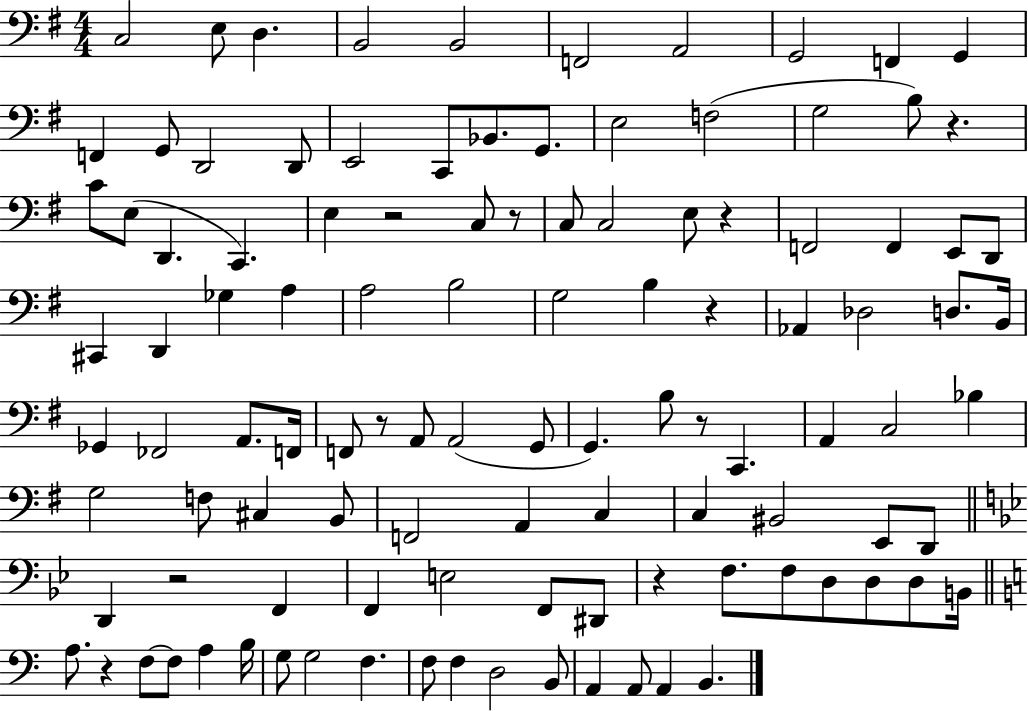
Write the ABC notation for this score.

X:1
T:
M:4/4
L:1/8
K:G clef=bass
C,4 E, D,3 | B,,4 B,,4 | =F,,4 A,,4 | G,,4 =F,,2 G,,2 |
=F,,2 G,, D,,4 D,, | E,,4 C,, _B,,3/2 G,,3/2 | E,4 (=F,4 | G,4 B,) z3 |
C (E, D,,3 C,,3) | E,2 z4 C, z | C, C,4 E, z2 | =F,,4 =F,,2 E,, D,, |
^C,,2 D,,2 _G,2 A,2 | A,4 B,4 | G,4 B,2 z2 | _A,,2 _D,4 =D,3/2 B,,/2 |
_G,,2 _F,,4 A,,3/2 =F,,/2 | =F,, z A,, (A,,4 G,, | G,,3) B, z C,,3 | A,,2 C,4 _B,2 |
G,4 =F, ^C,2 B,, | =F,,4 A,,2 C,2 | C,2 ^B,,4 E,, D,, ||
K:Gm clef=bass
D,,2 z4 F,,2 | F,,2 =E,4 F,, ^D,, | z2 F,3/2 F, D, D, D, =B,,/2 ||
K:Am clef=bass
A,3/2 z2 F,- F, A,2 B,/2 | G, G,4 F,3 | F, F,2 D,4 B,, | A,,2 A,, A,,2 B,,3 |]